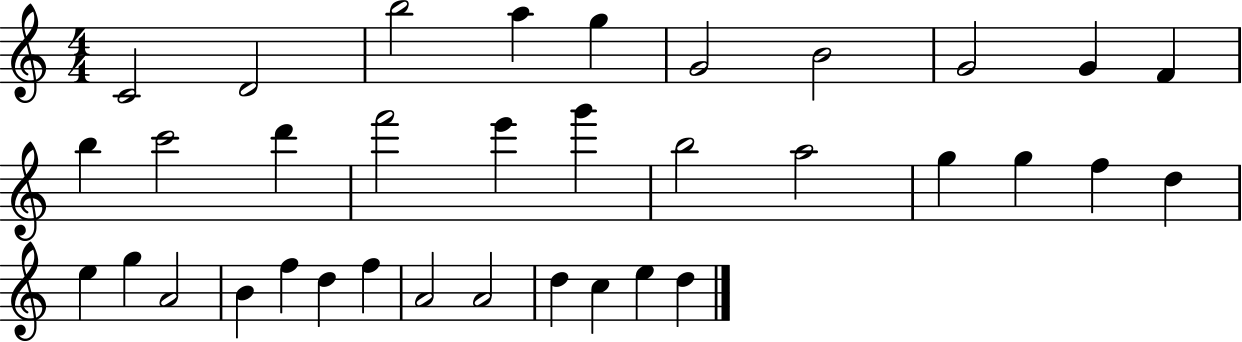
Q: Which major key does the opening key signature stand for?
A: C major